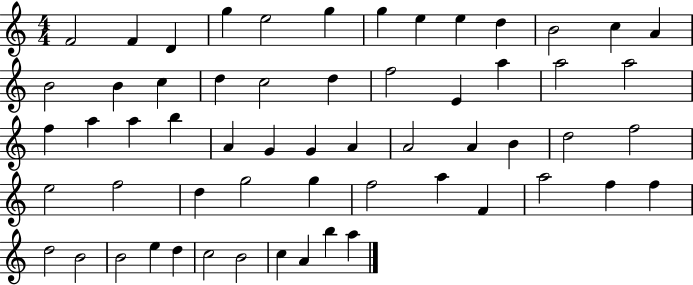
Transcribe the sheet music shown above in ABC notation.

X:1
T:
M:4/4
L:1/8
K:C
F4 F2 D2 | g2 e4 g2 | g2 e2 e2 d2 | B4 c2 A2 |
B4 B2 c2 | d2 c4 d2 | f4 E2 a2 | a4 a4 |
f2 a2 a2 b2 | A2 G2 G2 A2 | A4 A2 B2 | d4 f4 |
e4 f4 | d2 g4 g2 | f4 a2 F2 | a4 f2 f2 |
d4 B4 | B4 e2 d2 | c4 B4 | c2 A2 b2 a2 |]